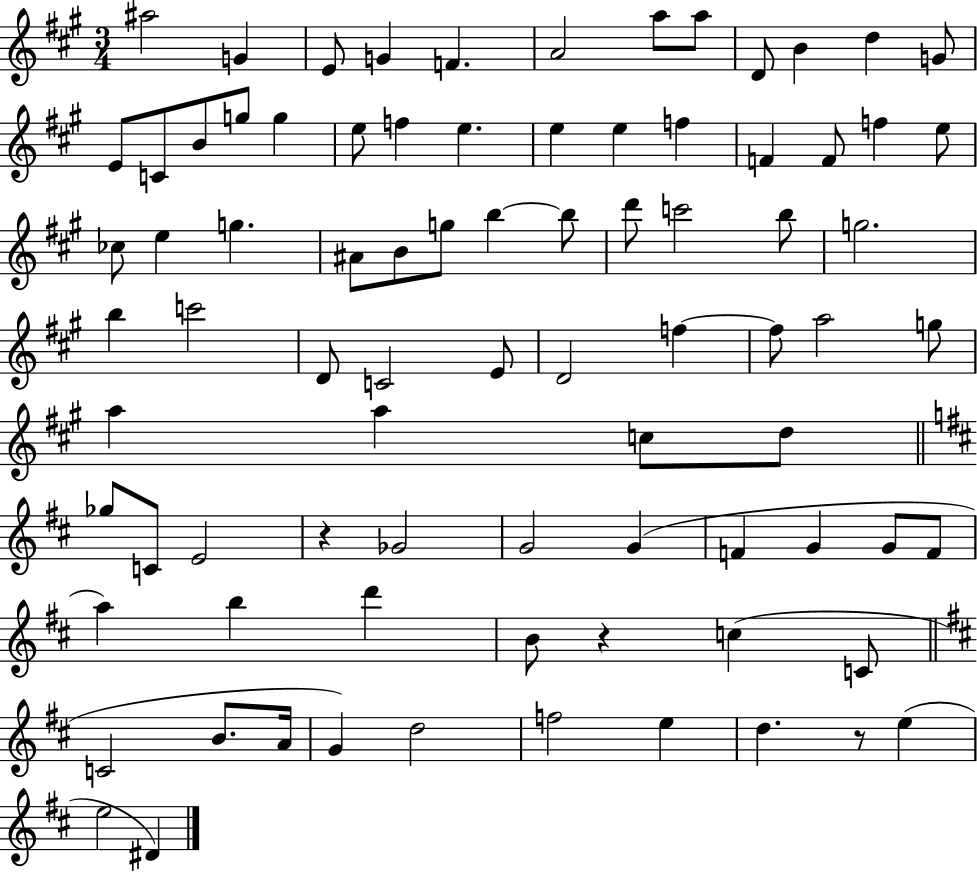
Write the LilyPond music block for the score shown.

{
  \clef treble
  \numericTimeSignature
  \time 3/4
  \key a \major
  ais''2 g'4 | e'8 g'4 f'4. | a'2 a''8 a''8 | d'8 b'4 d''4 g'8 | \break e'8 c'8 b'8 g''8 g''4 | e''8 f''4 e''4. | e''4 e''4 f''4 | f'4 f'8 f''4 e''8 | \break ces''8 e''4 g''4. | ais'8 b'8 g''8 b''4~ b''8 | d'''8 c'''2 b''8 | g''2. | \break b''4 c'''2 | d'8 c'2 e'8 | d'2 f''4~ | f''8 a''2 g''8 | \break a''4 a''4 c''8 d''8 | \bar "||" \break \key d \major ges''8 c'8 e'2 | r4 ges'2 | g'2 g'4( | f'4 g'4 g'8 f'8 | \break a''4) b''4 d'''4 | b'8 r4 c''4( c'8 | \bar "||" \break \key b \minor c'2 b'8. a'16 | g'4) d''2 | f''2 e''4 | d''4. r8 e''4( | \break e''2 dis'4) | \bar "|."
}